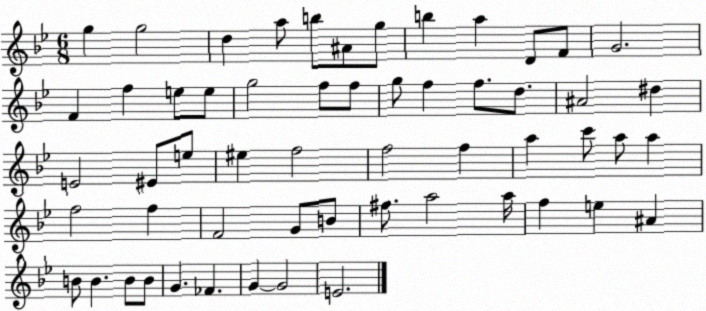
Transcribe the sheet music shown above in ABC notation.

X:1
T:
M:6/8
L:1/8
K:Bb
g2 g4 | d2 a =b ^A g | =b2 a2 D F | G6 |
F2 f2 =e =e | g4 f f | g f2 f3/2 d3/2 | ^A4 ^d2 |
=E4 ^E =e | ^e2 f4 | f4 f2 | a2 c' a a2 |
f4 f2 | F4 G =B | ^f3/2 a4 a/2 | f2 =e2 ^A2 |
=B =B3 =B =B | G3 _F3 | G2- G4 | =E6 |]